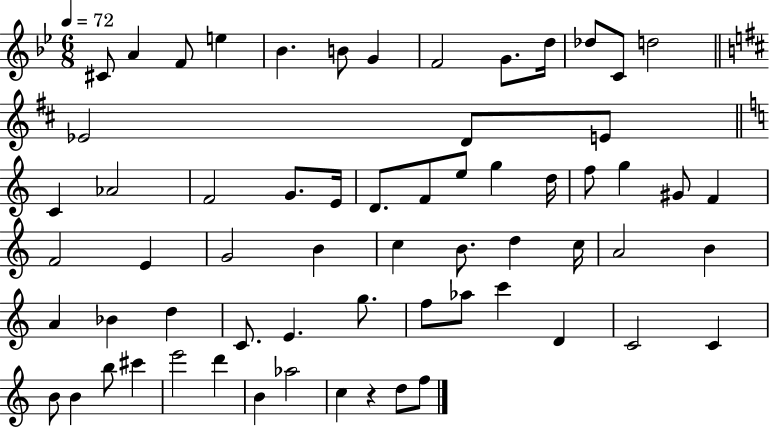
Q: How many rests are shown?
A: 1